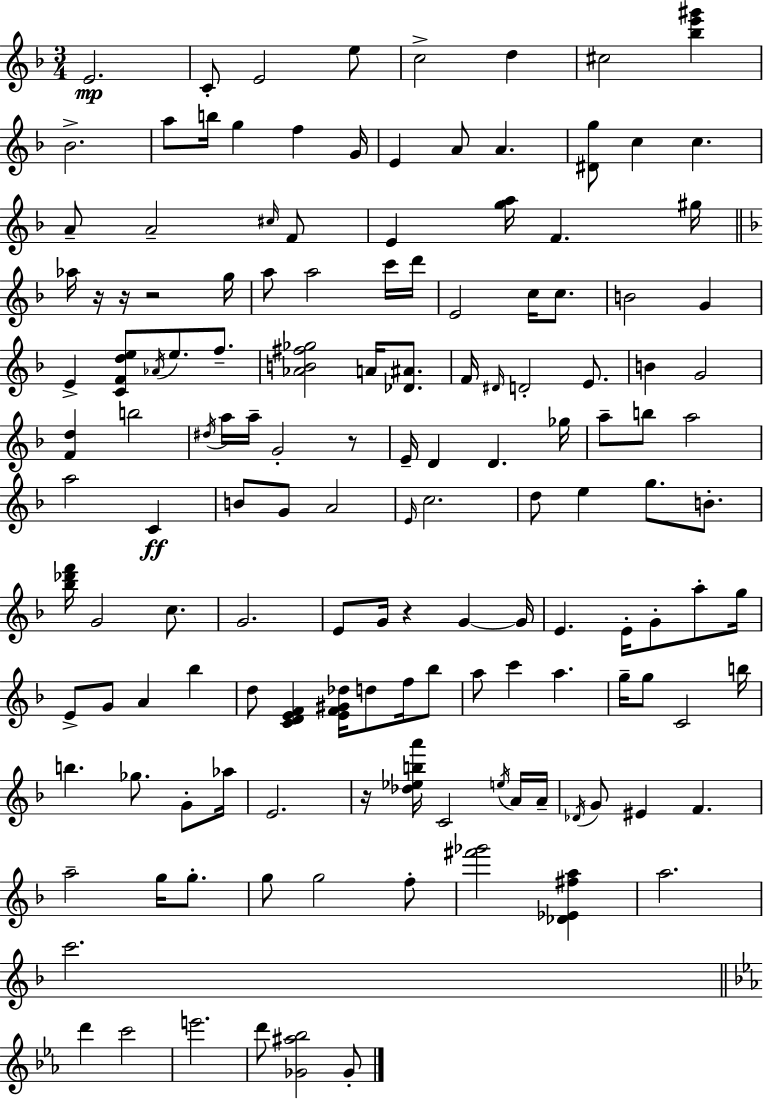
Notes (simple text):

E4/h. C4/e E4/h E5/e C5/h D5/q C#5/h [Bb5,E6,G#6]/q Bb4/h. A5/e B5/s G5/q F5/q G4/s E4/q A4/e A4/q. [D#4,G5]/e C5/q C5/q. A4/e A4/h {C#5/s} F4/e E4/q [G5,A5]/s F4/q. G#5/s Ab5/s R/s R/s R/h G5/s A5/e A5/h C6/s D6/s E4/h C5/s C5/e. B4/h G4/q E4/q [C4,F4,D5,E5]/e {Ab4/s} E5/e. F5/e. [Ab4,B4,F#5,Gb5]/h A4/s [Db4,A#4]/e. F4/s {D#4/s} D4/h E4/e. B4/q G4/h [F4,D5]/q B5/h {D#5/s} A5/s A5/s G4/h R/e E4/s D4/q D4/q. Gb5/s A5/e B5/e A5/h A5/h C4/q B4/e G4/e A4/h {E4/s} C5/h. D5/e E5/q G5/e. B4/e. [Bb5,Db6,F6]/s G4/h C5/e. G4/h. E4/e G4/s R/q G4/q G4/s E4/q. E4/s G4/e A5/e G5/s E4/e G4/e A4/q Bb5/q D5/e [C4,D4,E4,F4]/q [E4,F4,G#4,Db5]/s D5/e F5/s Bb5/e A5/e C6/q A5/q. G5/s G5/e C4/h B5/s B5/q. Gb5/e. G4/e Ab5/s E4/h. R/s [Db5,Eb5,B5,A6]/s C4/h {E5/s} A4/s A4/s {Db4/s} G4/e E#4/q F4/q. A5/h G5/s G5/e. G5/e G5/h F5/e [F#6,Gb6]/h [Db4,Eb4,F#5,A5]/q A5/h. C6/h. D6/q C6/h E6/h. D6/e [Gb4,A#5,Bb5]/h Gb4/e